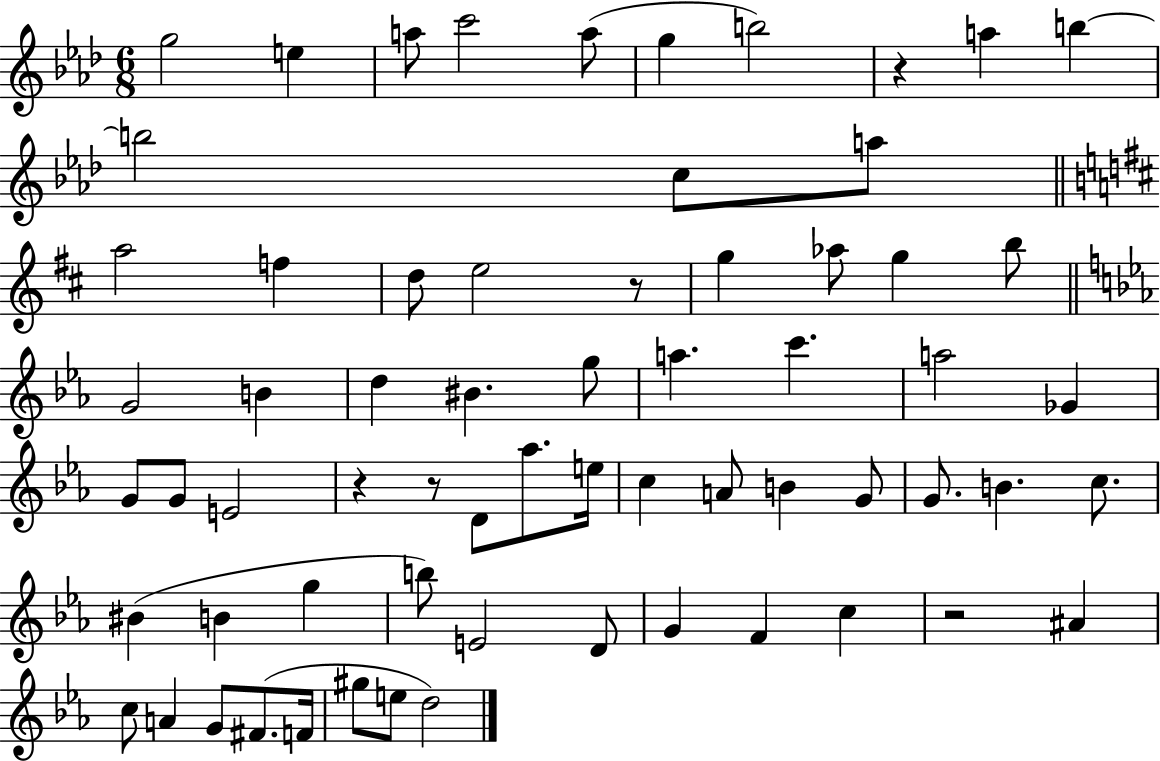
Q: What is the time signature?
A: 6/8